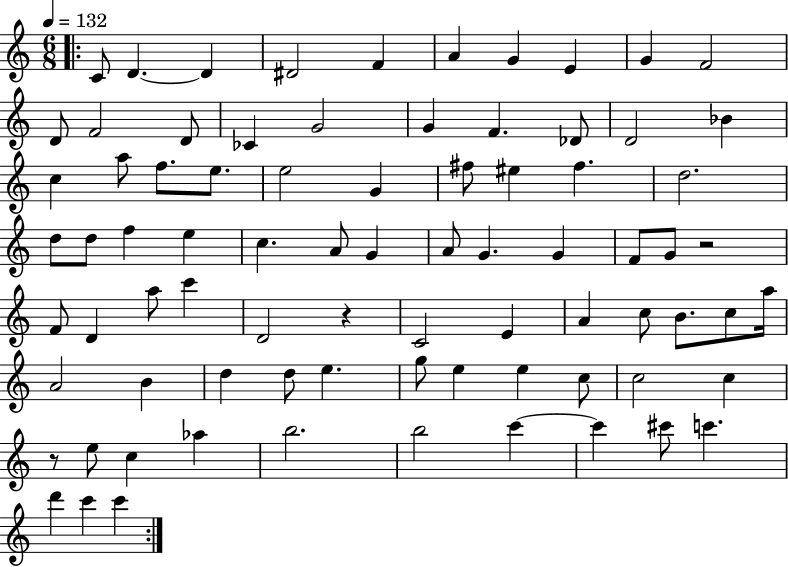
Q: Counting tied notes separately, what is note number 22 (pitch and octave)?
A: A5